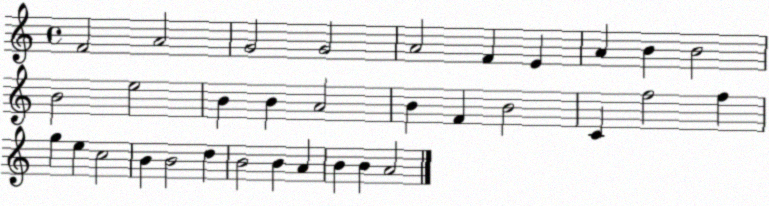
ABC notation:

X:1
T:
M:C
L:1/8
K:C
F4 A4 | G4 G4 | A4 F2 E2 | A2 B2 B4 |
B4 e4 | B2 B2 A4 | B2 F2 B4 | C2 f4 f2 |
g2 e2 c4 | B2 B4 d2 | B4 B2 A2 | B2 B2 A4 |]